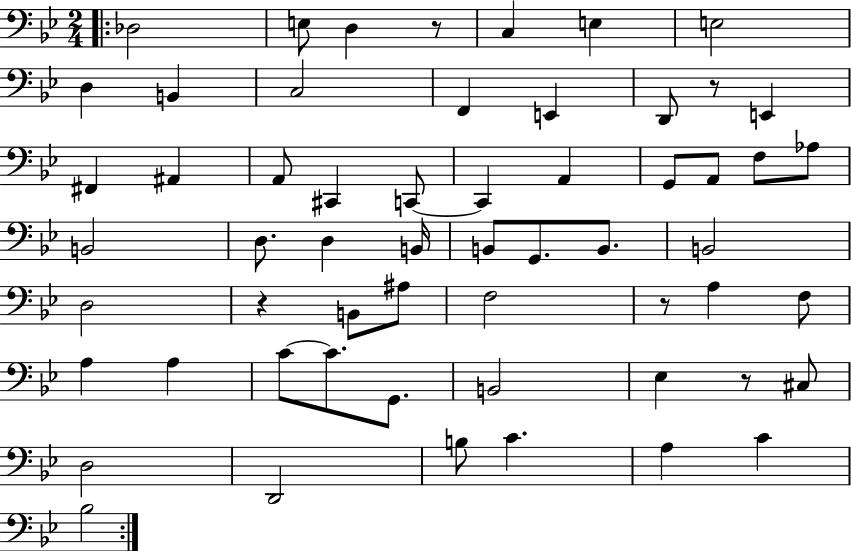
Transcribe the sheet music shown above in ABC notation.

X:1
T:
M:2/4
L:1/8
K:Bb clef=bass
|: _D,4 | =E, D,2 z | C,2 =E,2 | =E,4 |
D,2 =B,,2 | C,4 | F,,2 =E,,2 | D,, z =E,,2 |
^F,,2 ^A,,2 | A,, ^C,,2 =C,,- | C,,2 A,,2 | G,, A,, F, _A, |
=B,,4 | D,3/2 D,2 =B,,/2 | =B,, G,,3/2 =B,,3/2 | =B,,4 |
D,4 | z2 =B,, ^A, | F,4 | z A,2 F, |
A,2 A,2 | C- C3/2 G,,3/2 | =B,,4 | E,2 z ^C, |
D,4 | D,,4 | =B, C3 | A,2 C2 |
B,4 :|